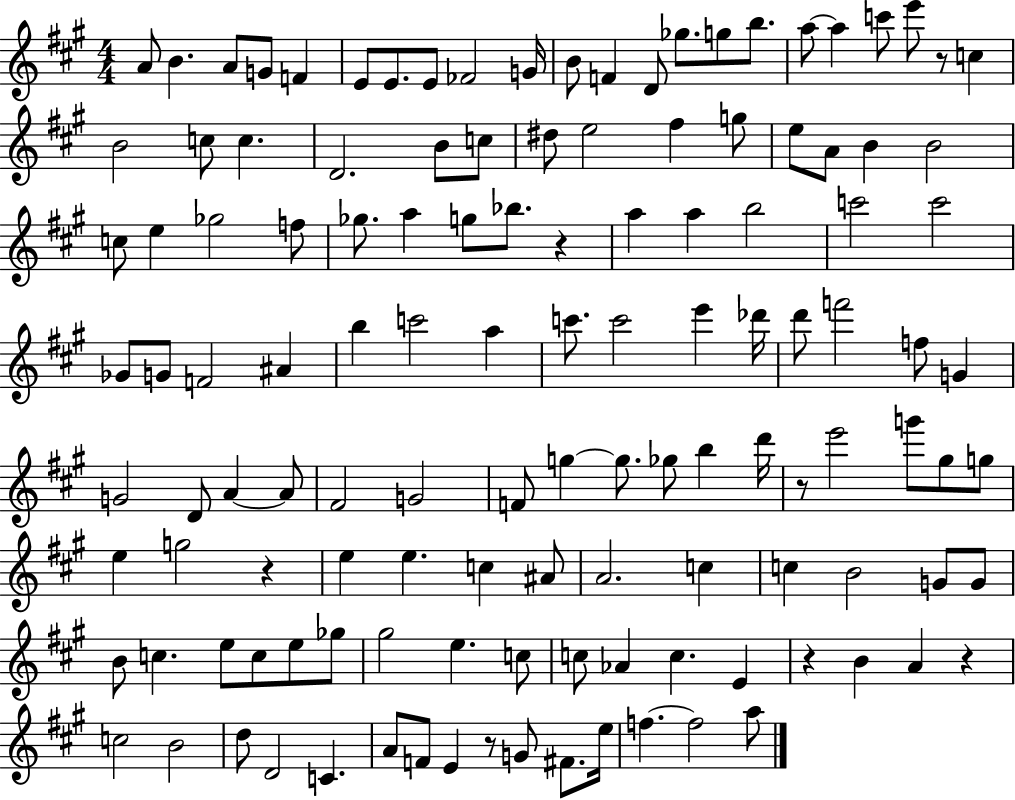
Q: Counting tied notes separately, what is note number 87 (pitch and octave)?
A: C5